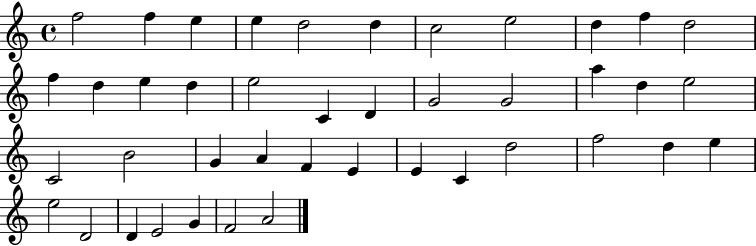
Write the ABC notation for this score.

X:1
T:
M:C
L:1/8
K:C
f4 f2 e2 | e2 d4 d2 | c4 e4 | d2 f2 d4 |
f2 d2 e2 d2 | e4 C2 D2 | G4 G4 | a2 d2 e4 |
C4 B4 | G2 A2 F2 E2 | E2 C2 d4 | f4 d2 e2 |
e4 D4 | D2 E4 G2 | F4 A4 |]